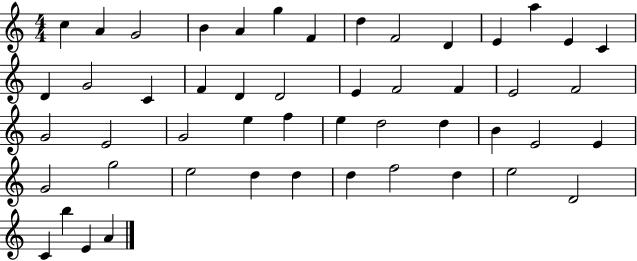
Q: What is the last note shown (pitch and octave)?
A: A4